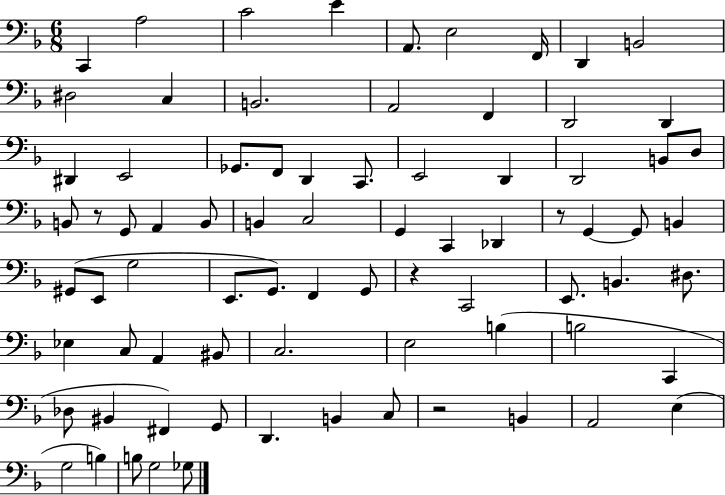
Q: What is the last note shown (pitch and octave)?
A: Gb3